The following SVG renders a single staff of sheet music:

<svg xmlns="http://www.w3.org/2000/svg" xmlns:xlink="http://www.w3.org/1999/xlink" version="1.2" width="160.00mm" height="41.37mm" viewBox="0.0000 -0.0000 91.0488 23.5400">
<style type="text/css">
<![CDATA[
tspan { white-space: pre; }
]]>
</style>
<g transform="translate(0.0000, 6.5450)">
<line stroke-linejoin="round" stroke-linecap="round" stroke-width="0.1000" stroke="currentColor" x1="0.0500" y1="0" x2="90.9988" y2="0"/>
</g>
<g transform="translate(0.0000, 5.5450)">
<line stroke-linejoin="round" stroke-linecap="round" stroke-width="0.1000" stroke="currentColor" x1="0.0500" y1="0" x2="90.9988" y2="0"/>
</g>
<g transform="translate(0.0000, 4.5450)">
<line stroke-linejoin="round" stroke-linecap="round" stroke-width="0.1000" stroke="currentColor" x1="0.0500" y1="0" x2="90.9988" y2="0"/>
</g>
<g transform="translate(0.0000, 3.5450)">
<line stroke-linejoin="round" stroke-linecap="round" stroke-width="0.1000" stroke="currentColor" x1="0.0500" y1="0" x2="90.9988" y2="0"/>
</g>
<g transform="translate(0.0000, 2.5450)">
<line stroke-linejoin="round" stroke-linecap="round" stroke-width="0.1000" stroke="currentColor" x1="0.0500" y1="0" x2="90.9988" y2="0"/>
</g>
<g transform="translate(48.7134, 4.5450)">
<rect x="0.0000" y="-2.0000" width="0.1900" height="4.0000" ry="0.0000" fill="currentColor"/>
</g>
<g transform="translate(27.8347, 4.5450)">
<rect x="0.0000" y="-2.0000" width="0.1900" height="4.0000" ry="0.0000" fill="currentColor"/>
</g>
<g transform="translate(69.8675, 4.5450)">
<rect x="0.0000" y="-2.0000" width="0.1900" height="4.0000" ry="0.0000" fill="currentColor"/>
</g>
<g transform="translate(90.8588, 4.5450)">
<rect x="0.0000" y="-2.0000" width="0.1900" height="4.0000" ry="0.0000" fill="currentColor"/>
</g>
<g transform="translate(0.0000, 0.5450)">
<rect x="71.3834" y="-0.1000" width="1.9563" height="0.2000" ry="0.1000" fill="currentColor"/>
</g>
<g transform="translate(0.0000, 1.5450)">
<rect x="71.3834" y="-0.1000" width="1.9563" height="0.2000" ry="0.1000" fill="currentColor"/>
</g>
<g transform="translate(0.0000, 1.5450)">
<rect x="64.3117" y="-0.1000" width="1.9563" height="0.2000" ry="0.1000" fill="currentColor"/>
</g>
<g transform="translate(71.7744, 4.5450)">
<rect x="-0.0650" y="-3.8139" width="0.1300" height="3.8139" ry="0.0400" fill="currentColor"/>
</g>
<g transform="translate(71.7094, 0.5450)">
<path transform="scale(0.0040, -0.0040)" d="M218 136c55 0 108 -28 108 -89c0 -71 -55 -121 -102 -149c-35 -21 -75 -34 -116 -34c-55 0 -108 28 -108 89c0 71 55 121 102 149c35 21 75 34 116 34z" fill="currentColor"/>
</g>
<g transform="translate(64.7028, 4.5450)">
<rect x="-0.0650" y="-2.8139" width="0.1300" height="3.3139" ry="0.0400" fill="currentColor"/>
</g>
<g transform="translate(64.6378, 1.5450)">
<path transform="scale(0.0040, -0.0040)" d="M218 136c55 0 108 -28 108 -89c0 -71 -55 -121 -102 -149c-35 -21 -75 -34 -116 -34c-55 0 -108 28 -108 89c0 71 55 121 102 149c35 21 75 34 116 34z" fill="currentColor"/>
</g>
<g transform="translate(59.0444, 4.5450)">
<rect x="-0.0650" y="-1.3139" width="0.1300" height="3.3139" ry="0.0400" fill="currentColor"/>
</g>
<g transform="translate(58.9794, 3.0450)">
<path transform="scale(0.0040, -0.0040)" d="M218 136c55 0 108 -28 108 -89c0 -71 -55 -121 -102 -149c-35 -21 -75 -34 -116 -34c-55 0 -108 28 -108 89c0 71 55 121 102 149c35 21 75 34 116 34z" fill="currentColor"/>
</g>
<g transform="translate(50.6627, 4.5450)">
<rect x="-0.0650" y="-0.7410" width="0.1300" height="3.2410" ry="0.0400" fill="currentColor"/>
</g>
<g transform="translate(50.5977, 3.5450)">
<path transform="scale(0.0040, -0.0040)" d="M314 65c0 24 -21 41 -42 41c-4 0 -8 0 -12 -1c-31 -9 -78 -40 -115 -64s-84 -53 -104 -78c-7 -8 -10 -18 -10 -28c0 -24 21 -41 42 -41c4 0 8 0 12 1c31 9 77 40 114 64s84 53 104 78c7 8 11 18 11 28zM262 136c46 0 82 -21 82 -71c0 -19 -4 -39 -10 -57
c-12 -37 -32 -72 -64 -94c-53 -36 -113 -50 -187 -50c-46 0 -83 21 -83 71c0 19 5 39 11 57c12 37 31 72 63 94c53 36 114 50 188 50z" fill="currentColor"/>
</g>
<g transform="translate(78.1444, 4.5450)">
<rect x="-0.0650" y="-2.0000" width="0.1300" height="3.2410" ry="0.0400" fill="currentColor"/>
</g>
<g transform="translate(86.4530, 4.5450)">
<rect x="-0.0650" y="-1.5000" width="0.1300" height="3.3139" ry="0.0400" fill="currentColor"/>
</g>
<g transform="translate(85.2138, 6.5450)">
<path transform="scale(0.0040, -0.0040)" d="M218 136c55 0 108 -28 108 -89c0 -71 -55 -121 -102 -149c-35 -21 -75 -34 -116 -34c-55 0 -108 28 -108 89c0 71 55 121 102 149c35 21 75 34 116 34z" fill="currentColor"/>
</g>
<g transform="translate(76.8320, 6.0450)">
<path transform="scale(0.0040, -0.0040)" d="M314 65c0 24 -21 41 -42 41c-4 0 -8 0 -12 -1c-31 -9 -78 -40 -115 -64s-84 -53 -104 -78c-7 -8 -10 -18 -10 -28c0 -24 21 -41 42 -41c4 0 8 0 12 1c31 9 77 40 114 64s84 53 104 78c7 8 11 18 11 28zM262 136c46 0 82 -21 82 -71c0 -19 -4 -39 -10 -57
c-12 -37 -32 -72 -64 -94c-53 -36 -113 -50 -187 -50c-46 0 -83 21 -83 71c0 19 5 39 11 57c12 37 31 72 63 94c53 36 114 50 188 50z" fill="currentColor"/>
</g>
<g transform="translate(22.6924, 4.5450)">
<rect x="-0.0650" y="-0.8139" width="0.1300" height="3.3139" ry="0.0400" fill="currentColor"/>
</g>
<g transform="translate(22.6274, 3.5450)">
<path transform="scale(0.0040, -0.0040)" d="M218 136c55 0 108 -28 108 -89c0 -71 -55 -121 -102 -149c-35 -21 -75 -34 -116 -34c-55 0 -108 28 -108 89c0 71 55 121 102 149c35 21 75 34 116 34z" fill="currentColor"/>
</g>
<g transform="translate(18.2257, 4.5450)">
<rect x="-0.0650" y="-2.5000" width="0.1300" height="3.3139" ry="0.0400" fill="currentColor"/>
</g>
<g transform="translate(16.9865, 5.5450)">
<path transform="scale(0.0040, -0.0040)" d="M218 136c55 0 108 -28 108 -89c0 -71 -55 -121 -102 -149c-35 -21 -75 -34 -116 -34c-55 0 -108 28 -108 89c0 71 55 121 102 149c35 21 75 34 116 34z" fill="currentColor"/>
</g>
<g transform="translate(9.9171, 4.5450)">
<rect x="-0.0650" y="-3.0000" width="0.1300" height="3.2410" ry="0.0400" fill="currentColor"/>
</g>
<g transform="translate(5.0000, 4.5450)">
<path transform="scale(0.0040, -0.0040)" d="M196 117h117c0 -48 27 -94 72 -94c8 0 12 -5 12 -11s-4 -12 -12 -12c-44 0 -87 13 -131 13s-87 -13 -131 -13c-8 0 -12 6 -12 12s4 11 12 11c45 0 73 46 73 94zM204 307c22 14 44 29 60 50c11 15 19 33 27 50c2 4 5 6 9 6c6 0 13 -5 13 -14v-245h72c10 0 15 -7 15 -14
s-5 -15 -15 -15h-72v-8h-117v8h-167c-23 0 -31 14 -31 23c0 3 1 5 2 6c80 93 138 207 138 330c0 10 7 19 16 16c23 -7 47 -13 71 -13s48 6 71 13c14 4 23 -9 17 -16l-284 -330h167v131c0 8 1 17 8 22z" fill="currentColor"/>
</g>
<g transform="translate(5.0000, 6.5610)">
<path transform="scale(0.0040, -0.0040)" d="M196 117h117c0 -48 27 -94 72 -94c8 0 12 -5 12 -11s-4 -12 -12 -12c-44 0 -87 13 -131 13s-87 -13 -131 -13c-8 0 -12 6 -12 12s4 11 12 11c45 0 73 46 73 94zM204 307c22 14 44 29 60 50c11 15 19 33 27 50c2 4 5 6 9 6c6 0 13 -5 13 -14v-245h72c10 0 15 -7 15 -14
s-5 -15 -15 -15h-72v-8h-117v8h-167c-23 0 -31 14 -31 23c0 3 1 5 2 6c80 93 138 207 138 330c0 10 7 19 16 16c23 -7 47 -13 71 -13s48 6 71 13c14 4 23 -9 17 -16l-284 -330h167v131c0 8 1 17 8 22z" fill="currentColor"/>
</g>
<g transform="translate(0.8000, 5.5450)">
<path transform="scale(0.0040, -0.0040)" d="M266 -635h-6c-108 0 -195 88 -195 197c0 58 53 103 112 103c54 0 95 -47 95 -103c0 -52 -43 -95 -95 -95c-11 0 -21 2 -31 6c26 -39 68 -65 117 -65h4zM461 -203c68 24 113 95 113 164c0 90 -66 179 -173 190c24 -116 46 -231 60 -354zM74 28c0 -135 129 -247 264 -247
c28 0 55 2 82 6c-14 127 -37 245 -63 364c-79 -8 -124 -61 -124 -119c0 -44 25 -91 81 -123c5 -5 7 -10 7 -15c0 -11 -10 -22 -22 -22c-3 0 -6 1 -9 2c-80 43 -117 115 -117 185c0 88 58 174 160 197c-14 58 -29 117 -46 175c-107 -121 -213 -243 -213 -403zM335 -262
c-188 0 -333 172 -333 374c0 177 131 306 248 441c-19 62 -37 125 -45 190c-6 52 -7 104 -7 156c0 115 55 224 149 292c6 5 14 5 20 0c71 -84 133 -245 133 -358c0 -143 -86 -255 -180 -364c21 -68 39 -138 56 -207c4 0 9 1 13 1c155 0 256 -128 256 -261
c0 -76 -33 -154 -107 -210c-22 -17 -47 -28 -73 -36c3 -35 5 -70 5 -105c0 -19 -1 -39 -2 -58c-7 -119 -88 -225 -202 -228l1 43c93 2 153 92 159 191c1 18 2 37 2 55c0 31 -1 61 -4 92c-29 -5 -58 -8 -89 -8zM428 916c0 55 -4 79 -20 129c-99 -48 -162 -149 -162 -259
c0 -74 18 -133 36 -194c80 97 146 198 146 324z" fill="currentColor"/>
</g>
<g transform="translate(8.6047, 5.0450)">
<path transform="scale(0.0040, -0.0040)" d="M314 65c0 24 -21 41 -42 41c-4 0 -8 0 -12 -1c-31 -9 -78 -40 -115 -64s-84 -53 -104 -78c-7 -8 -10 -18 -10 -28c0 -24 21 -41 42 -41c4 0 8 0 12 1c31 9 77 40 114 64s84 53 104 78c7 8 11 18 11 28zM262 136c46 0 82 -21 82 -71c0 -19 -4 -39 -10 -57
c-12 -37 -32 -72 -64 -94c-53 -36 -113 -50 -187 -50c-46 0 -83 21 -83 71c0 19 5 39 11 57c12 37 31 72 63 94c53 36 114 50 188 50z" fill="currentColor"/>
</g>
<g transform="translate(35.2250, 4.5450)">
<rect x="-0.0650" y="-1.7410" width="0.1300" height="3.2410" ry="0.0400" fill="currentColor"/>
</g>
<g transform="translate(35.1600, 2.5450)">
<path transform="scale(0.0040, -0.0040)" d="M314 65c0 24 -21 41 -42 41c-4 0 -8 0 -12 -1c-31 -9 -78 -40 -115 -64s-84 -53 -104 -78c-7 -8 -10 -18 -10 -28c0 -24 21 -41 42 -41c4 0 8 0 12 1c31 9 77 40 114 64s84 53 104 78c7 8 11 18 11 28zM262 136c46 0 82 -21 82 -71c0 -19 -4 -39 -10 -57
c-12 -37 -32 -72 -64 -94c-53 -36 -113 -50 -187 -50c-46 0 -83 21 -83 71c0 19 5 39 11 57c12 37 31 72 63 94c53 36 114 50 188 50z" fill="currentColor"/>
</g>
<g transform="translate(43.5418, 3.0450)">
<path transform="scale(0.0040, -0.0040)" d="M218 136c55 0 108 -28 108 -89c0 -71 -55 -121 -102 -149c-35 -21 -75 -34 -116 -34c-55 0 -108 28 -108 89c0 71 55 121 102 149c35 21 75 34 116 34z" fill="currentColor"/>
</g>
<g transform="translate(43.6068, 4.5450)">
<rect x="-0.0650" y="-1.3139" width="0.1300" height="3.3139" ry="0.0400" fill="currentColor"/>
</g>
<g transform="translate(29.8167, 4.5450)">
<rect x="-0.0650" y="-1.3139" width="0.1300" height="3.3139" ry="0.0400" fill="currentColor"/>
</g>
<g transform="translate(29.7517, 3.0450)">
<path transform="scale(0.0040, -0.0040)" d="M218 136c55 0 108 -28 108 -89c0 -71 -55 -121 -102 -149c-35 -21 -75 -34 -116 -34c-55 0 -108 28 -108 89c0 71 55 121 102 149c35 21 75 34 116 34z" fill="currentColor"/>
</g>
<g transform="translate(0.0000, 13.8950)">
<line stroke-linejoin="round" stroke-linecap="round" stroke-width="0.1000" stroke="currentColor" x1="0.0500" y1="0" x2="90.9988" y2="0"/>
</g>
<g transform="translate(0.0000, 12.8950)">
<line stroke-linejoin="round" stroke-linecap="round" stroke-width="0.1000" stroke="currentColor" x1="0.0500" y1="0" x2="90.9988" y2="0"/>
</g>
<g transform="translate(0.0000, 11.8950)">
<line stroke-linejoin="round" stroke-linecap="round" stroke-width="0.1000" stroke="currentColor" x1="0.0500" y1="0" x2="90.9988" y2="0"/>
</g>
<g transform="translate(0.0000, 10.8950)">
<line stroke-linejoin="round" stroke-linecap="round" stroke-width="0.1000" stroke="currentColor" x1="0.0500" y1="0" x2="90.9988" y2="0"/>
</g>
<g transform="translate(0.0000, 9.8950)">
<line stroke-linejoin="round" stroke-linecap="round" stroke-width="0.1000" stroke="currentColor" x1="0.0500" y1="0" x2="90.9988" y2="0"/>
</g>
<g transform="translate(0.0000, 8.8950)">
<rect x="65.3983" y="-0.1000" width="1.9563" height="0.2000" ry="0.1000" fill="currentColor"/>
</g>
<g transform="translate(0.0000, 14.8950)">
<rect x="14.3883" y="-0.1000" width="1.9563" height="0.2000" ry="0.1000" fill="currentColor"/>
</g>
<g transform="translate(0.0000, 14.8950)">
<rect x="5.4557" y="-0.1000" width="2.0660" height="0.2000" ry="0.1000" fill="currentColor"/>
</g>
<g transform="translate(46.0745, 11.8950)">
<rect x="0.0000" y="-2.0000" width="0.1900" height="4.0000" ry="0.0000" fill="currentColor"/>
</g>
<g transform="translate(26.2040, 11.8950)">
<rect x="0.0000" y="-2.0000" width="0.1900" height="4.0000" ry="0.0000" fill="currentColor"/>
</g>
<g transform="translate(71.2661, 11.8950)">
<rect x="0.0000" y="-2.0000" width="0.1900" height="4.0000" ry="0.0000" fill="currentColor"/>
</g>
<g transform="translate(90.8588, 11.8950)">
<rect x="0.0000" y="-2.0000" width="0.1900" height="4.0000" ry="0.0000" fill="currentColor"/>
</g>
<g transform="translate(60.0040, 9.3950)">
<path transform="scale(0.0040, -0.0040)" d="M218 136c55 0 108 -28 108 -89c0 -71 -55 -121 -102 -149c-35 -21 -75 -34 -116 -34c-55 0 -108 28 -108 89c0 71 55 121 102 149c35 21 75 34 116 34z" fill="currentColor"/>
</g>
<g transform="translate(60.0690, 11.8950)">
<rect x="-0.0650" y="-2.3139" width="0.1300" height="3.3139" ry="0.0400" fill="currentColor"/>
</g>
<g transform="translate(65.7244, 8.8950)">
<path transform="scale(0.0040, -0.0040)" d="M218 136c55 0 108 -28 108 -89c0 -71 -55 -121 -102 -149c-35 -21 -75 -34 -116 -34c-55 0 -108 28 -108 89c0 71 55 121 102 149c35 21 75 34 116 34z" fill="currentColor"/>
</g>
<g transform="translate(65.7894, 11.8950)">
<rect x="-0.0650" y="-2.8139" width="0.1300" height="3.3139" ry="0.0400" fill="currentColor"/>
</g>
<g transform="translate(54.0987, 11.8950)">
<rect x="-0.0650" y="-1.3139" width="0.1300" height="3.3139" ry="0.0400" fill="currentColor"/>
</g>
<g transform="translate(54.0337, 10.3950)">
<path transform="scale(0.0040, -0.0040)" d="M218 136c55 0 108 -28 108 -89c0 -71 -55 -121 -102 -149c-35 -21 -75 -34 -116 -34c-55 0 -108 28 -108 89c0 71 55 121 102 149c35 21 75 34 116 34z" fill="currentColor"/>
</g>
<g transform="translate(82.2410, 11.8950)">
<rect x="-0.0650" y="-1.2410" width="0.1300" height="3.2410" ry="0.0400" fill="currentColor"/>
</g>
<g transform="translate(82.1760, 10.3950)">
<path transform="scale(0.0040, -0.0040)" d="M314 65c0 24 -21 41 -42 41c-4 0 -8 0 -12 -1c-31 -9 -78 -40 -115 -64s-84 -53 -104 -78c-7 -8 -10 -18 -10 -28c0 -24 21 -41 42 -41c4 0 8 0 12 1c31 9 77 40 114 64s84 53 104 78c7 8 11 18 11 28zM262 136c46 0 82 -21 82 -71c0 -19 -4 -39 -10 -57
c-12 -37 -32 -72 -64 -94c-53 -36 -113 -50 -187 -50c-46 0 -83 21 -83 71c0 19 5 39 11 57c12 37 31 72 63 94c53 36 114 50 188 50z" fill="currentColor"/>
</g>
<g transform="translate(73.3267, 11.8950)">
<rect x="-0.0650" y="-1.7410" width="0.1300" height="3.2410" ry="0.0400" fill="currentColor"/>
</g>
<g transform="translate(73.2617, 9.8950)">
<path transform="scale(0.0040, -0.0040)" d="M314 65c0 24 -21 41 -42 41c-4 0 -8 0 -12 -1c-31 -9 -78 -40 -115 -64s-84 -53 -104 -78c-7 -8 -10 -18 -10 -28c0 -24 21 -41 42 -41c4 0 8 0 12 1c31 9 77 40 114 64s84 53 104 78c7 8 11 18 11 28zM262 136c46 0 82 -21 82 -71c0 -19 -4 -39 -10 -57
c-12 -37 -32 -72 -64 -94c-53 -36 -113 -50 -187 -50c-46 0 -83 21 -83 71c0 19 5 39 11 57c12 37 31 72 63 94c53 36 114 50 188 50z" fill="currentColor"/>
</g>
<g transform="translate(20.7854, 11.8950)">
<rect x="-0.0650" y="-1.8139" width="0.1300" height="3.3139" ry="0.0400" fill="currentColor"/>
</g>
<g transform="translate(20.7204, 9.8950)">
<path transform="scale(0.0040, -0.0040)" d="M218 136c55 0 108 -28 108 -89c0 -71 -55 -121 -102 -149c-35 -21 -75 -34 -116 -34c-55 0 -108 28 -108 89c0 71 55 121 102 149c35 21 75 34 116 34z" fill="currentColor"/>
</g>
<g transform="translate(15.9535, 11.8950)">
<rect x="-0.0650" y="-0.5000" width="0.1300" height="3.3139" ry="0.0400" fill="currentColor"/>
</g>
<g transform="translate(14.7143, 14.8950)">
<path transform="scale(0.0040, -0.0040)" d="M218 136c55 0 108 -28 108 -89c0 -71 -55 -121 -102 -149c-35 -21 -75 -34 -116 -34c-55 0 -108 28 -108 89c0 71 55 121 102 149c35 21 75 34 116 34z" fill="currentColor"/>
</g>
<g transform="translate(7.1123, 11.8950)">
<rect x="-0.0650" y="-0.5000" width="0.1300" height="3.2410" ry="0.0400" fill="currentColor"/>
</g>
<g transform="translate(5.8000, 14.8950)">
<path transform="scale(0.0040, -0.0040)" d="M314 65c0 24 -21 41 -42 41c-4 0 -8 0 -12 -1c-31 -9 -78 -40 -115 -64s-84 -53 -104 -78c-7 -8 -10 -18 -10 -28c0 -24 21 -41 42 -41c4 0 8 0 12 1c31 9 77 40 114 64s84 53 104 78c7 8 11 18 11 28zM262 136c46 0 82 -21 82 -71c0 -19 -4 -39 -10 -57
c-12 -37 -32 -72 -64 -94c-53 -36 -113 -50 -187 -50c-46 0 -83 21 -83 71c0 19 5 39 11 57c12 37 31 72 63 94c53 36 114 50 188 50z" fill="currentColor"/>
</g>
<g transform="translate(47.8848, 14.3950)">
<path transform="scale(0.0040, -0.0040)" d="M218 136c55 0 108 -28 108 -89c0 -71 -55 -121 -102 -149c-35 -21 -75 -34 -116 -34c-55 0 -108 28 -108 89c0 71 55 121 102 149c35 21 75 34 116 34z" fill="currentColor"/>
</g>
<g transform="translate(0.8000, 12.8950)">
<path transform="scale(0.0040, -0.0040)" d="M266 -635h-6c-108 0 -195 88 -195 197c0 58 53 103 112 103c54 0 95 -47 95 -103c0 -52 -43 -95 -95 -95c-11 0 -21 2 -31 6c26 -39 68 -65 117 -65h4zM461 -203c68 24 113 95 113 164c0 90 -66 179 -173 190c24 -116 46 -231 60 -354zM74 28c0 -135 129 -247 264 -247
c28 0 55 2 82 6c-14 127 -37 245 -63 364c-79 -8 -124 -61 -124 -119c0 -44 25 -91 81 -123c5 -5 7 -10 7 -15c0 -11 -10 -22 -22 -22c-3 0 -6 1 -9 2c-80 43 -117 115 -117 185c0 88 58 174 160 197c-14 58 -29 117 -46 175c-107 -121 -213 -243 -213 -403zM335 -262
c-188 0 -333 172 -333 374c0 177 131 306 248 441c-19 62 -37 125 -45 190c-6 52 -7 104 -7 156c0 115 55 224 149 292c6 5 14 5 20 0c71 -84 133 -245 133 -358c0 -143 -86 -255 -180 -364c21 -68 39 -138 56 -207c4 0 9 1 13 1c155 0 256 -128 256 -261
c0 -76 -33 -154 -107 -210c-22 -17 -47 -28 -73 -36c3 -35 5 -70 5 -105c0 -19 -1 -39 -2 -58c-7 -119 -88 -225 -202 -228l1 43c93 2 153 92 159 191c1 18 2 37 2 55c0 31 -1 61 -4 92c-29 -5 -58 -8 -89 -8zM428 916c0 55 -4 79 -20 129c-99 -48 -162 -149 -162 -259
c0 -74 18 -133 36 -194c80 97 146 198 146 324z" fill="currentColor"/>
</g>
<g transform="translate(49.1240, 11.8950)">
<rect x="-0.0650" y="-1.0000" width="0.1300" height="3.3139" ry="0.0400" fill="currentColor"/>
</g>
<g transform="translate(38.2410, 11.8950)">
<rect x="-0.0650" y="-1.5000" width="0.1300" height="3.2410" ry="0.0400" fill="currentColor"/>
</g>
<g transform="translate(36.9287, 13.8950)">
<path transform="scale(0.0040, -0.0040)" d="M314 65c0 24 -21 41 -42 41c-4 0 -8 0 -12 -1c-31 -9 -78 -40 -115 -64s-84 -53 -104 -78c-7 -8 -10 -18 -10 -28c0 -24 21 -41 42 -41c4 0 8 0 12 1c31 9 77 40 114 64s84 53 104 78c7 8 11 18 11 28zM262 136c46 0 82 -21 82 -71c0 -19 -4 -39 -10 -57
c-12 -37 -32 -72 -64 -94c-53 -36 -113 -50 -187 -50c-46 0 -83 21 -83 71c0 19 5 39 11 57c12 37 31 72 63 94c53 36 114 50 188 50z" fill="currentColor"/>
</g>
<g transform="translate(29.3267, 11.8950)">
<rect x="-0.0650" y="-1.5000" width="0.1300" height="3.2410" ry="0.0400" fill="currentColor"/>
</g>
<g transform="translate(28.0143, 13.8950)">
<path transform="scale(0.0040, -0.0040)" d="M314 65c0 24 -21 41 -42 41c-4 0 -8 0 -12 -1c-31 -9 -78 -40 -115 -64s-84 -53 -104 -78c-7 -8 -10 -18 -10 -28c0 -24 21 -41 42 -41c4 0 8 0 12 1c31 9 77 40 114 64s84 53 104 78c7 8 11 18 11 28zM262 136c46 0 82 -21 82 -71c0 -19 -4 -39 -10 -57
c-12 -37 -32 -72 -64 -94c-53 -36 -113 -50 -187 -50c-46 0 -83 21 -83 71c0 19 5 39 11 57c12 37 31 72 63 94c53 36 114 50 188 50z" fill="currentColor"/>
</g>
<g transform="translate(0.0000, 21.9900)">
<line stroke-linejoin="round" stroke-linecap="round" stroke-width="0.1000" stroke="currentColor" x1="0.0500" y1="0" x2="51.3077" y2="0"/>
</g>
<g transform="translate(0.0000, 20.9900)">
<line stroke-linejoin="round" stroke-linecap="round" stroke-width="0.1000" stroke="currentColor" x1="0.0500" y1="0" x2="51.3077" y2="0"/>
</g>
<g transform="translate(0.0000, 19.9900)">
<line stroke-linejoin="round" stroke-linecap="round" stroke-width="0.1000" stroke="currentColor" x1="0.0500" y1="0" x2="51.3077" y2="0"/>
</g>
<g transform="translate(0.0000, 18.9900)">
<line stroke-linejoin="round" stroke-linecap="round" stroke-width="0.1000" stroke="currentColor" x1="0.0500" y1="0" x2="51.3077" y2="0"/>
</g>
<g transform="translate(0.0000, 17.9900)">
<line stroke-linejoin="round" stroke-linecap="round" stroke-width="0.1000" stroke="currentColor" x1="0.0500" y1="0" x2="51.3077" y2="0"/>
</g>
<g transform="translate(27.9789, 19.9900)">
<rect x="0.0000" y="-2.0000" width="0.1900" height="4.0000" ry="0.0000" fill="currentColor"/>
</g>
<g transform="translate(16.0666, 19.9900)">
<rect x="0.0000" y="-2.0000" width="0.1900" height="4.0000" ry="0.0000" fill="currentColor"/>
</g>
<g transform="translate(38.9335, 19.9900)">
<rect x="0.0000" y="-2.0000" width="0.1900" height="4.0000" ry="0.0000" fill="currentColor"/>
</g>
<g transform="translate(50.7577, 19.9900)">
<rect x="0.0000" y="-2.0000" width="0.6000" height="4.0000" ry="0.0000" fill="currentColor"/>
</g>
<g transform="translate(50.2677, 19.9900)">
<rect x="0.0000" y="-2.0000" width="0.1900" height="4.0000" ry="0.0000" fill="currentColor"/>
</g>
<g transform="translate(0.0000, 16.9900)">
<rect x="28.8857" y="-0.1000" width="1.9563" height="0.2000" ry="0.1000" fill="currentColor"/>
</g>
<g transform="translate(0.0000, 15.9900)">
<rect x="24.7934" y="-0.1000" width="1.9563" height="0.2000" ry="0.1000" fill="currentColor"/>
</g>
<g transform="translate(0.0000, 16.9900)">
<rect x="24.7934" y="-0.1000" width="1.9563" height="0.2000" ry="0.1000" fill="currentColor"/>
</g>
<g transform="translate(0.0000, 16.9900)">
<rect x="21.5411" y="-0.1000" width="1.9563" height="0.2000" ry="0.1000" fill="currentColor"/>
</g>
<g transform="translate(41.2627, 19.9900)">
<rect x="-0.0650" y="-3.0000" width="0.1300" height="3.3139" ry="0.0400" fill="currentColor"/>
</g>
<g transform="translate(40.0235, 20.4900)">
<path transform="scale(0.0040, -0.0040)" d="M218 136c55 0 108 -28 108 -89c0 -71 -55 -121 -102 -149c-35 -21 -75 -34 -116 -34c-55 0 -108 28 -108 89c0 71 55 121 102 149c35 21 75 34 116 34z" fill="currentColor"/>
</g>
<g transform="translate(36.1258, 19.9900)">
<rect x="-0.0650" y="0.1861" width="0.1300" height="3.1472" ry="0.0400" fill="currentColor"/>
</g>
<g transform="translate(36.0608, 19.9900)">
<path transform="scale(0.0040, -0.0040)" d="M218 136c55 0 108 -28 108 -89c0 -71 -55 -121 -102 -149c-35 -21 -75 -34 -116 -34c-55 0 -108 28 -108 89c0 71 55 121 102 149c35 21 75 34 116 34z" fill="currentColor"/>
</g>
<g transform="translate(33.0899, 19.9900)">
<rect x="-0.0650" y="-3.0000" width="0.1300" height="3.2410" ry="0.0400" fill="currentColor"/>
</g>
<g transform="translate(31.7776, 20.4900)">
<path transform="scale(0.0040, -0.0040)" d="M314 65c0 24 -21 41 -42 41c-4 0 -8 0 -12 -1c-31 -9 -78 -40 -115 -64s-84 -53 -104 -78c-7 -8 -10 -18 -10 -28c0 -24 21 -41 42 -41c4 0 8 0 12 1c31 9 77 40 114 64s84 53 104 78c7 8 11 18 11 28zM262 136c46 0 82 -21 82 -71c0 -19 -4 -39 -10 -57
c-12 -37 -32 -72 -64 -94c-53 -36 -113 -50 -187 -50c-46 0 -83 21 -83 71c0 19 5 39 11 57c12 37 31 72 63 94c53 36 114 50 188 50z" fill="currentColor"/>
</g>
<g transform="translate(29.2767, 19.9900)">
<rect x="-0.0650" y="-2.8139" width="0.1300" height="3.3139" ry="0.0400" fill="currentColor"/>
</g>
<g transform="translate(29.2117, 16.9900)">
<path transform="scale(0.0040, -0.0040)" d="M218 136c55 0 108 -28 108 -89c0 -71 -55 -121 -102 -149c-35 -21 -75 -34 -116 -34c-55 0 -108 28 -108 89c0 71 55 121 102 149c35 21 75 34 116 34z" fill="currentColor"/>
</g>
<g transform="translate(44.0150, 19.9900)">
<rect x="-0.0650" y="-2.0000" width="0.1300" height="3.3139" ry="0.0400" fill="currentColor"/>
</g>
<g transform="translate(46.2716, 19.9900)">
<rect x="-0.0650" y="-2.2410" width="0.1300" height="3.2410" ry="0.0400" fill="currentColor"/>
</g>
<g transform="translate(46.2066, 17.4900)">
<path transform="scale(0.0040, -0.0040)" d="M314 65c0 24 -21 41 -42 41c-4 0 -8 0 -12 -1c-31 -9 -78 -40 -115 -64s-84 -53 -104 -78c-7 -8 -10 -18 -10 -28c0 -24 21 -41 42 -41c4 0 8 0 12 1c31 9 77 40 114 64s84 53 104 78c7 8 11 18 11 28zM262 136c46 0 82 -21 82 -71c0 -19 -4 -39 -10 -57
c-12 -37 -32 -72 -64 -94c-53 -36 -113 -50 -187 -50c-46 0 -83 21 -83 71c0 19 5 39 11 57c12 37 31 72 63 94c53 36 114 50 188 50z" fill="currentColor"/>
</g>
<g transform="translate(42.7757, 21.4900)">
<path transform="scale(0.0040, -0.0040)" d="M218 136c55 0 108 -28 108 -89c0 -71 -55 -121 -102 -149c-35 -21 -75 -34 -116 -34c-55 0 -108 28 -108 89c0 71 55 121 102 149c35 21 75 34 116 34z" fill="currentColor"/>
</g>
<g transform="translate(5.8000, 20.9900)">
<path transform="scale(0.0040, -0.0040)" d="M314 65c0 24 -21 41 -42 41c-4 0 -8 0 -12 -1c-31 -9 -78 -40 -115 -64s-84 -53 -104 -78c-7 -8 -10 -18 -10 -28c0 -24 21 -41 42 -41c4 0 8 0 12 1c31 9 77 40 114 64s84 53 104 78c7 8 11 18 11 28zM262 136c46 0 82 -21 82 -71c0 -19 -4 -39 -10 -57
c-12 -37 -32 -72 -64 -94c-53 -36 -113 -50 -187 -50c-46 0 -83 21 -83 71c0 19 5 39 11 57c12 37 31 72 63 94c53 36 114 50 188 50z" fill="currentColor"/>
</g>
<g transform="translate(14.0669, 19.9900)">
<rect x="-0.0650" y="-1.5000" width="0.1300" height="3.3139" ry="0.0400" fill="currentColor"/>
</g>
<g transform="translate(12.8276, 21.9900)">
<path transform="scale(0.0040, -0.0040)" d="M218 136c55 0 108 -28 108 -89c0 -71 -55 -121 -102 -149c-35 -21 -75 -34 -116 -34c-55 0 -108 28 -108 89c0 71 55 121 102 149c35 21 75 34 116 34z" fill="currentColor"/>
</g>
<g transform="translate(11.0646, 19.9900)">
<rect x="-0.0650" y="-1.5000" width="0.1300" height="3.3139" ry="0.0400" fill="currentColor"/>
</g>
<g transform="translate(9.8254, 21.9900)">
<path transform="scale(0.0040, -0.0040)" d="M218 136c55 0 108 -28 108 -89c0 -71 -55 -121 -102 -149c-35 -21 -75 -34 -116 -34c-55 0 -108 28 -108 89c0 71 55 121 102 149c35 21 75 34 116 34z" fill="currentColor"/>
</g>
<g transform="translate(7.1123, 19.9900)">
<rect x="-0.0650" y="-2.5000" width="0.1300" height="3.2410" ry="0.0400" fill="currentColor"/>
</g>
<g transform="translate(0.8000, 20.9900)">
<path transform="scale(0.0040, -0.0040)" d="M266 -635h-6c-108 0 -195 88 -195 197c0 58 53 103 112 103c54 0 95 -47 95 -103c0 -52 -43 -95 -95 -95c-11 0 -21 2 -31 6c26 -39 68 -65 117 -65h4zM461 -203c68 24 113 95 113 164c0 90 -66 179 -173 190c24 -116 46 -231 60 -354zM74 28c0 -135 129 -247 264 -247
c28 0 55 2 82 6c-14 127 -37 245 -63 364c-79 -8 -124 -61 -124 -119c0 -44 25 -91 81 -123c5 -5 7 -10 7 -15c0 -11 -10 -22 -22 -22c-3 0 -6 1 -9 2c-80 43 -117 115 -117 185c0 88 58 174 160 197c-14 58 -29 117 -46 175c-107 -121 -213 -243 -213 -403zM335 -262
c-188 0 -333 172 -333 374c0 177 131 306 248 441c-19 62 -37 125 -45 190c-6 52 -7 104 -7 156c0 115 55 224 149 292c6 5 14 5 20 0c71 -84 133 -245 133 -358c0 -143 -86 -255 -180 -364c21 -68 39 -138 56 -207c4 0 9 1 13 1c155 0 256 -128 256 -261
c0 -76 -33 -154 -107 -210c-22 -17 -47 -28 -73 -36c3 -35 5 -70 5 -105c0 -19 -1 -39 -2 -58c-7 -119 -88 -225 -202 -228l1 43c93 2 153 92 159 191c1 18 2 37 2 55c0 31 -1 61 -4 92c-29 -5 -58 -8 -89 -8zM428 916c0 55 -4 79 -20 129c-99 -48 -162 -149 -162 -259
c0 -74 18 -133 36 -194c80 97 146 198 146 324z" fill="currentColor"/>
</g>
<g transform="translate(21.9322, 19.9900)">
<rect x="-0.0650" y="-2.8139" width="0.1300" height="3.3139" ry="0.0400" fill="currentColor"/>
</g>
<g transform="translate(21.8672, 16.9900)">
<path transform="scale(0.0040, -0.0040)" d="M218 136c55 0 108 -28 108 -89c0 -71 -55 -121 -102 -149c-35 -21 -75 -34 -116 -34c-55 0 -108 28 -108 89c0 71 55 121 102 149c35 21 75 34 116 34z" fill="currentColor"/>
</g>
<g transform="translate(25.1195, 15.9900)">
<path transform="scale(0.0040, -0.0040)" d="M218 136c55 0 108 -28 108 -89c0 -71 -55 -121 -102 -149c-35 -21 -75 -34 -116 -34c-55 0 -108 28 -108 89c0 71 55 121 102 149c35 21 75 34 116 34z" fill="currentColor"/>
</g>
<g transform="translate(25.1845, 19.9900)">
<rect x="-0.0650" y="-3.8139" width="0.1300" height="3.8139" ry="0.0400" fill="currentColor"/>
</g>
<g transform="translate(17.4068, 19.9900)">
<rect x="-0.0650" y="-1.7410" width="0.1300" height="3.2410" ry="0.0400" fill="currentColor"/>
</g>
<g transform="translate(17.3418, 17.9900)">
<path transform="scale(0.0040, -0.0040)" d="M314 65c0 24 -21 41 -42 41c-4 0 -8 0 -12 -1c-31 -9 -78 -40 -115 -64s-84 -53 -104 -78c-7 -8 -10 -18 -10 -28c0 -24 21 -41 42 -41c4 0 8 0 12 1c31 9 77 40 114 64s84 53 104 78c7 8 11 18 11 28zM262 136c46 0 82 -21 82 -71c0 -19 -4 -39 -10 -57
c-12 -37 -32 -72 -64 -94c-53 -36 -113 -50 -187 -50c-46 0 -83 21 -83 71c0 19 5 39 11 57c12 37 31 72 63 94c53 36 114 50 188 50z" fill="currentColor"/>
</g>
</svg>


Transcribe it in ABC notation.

X:1
T:
M:4/4
L:1/8
K:C
A4 G2 d2 | e2 f4 e2 | d4 e2 a2 | c'2 F4 E2 |
C4 C2 f2 | E4 E4 | D2 e2 g2 a2 | f4 e4 |
G4 E2 E2 | f4 a2 c'2 | a2 A4 B2 | A2 F2 g4 |]